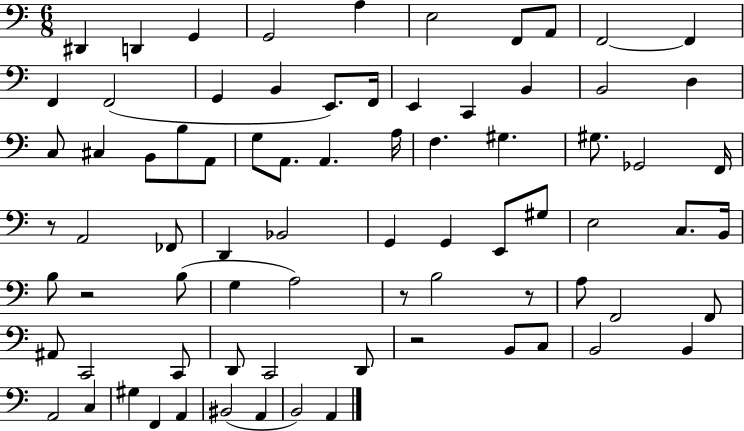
D#2/q D2/q G2/q G2/h A3/q E3/h F2/e A2/e F2/h F2/q F2/q F2/h G2/q B2/q E2/e. F2/s E2/q C2/q B2/q B2/h D3/q C3/e C#3/q B2/e B3/e A2/e G3/e A2/e. A2/q. A3/s F3/q. G#3/q. G#3/e. Gb2/h F2/s R/e A2/h Fb2/e D2/q Bb2/h G2/q G2/q E2/e G#3/e E3/h C3/e. B2/s B3/e R/h B3/e G3/q A3/h R/e B3/h R/e A3/e F2/h F2/e A#2/e C2/h C2/e D2/e C2/h D2/e R/h B2/e C3/e B2/h B2/q A2/h C3/q G#3/q F2/q A2/q B#2/h A2/q B2/h A2/q